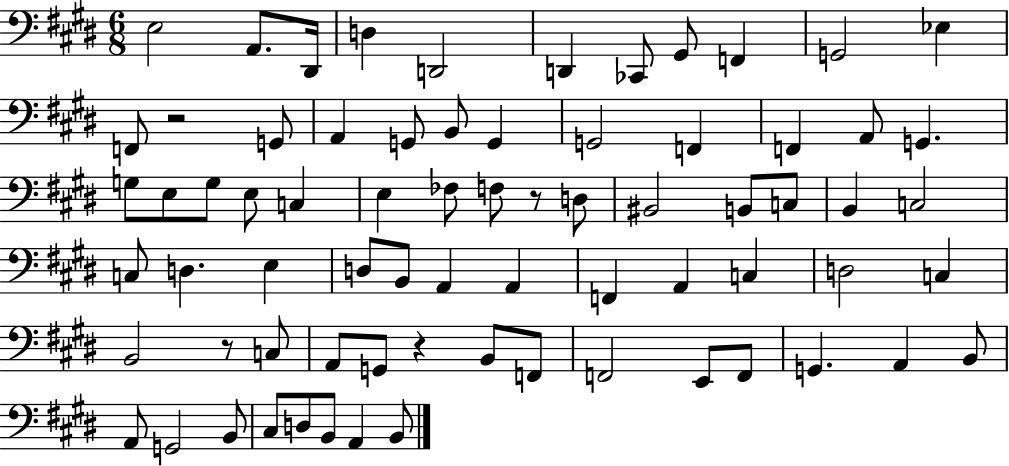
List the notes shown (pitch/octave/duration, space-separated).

E3/h A2/e. D#2/s D3/q D2/h D2/q Cb2/e G#2/e F2/q G2/h Eb3/q F2/e R/h G2/e A2/q G2/e B2/e G2/q G2/h F2/q F2/q A2/e G2/q. G3/e E3/e G3/e E3/e C3/q E3/q Fb3/e F3/e R/e D3/e B#2/h B2/e C3/e B2/q C3/h C3/e D3/q. E3/q D3/e B2/e A2/q A2/q F2/q A2/q C3/q D3/h C3/q B2/h R/e C3/e A2/e G2/e R/q B2/e F2/e F2/h E2/e F2/e G2/q. A2/q B2/e A2/e G2/h B2/e C#3/e D3/e B2/e A2/q B2/e